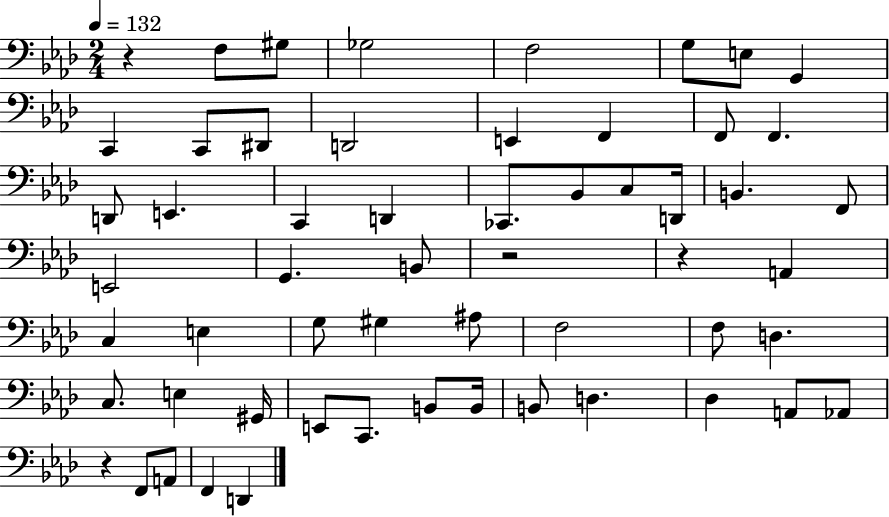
{
  \clef bass
  \numericTimeSignature
  \time 2/4
  \key aes \major
  \tempo 4 = 132
  r4 f8 gis8 | ges2 | f2 | g8 e8 g,4 | \break c,4 c,8 dis,8 | d,2 | e,4 f,4 | f,8 f,4. | \break d,8 e,4. | c,4 d,4 | ces,8. bes,8 c8 d,16 | b,4. f,8 | \break e,2 | g,4. b,8 | r2 | r4 a,4 | \break c4 e4 | g8 gis4 ais8 | f2 | f8 d4. | \break c8. e4 gis,16 | e,8 c,8. b,8 b,16 | b,8 d4. | des4 a,8 aes,8 | \break r4 f,8 a,8 | f,4 d,4 | \bar "|."
}